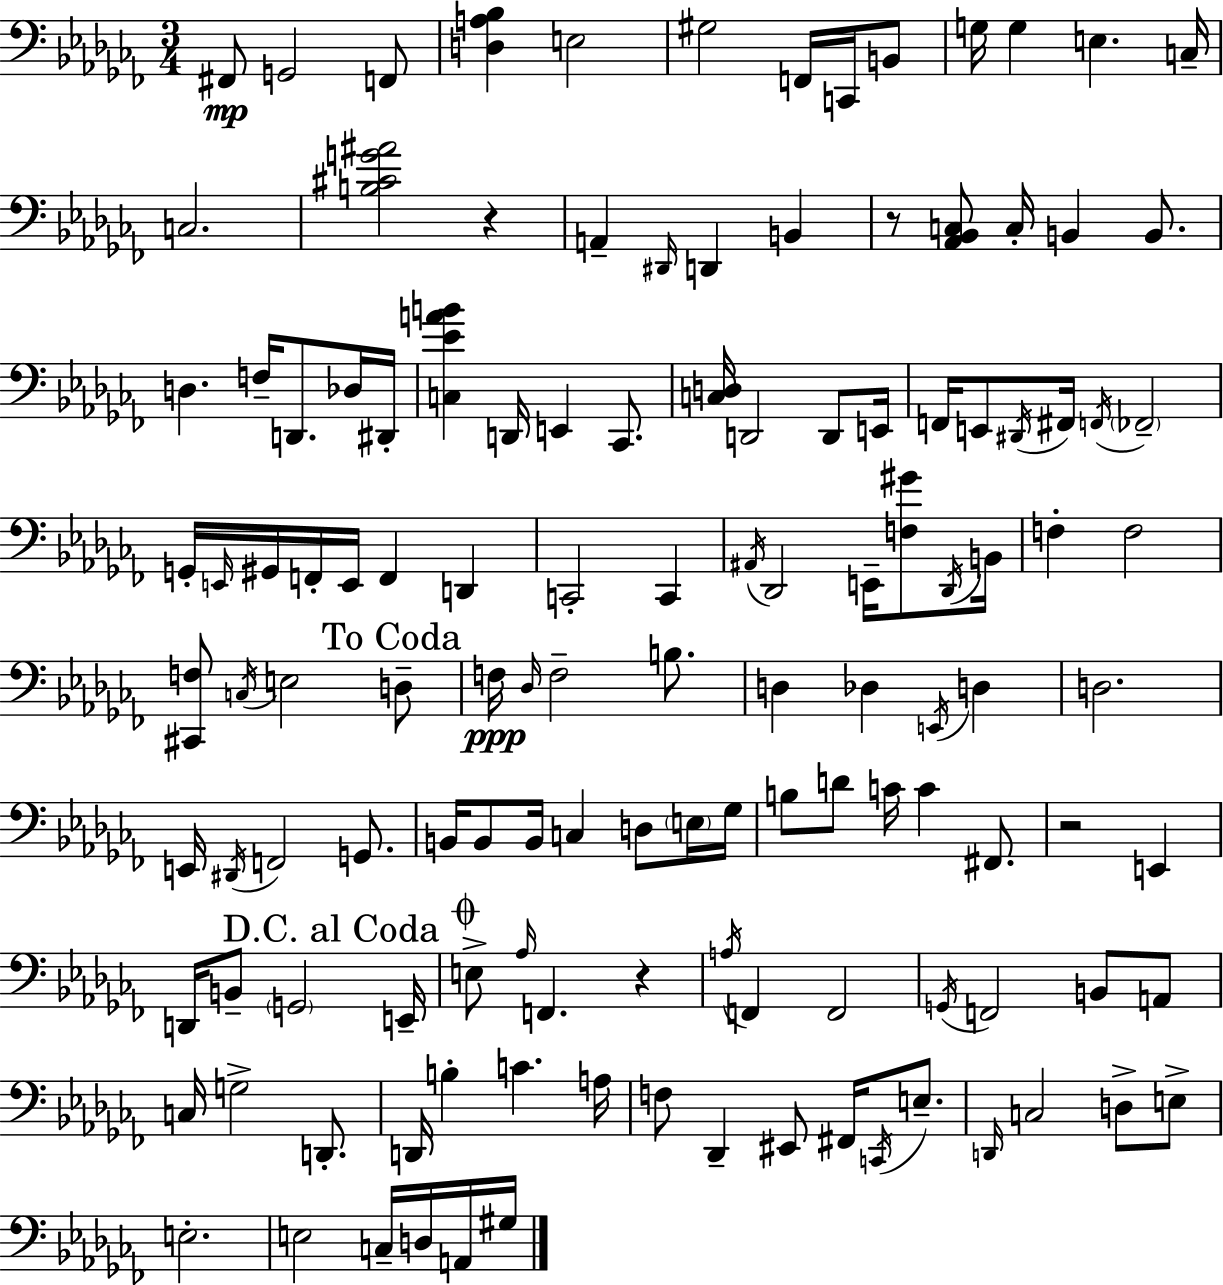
F#2/e G2/h F2/e [D3,A3,Bb3]/q E3/h G#3/h F2/s C2/s B2/e G3/s G3/q E3/q. C3/s C3/h. [B3,C#4,G4,A#4]/h R/q A2/q {D#2/s} D2/q B2/q R/e [Ab2,Bb2,C3]/e C3/s B2/q B2/e. D3/q. F3/s D2/e. Db3/s D#2/s [C3,Eb4,A4,B4]/q D2/s E2/q Cb2/e. [C3,D3]/s D2/h D2/e E2/s F2/s E2/e {D#2/s} F#2/s {F2/s} Fb2/h G2/s {E2/s} G#2/s F2/s E2/s F2/q D2/q C2/h C2/q {A#2/s} Db2/h E2/s [F3,G#4]/e {Db2/s} B2/s F3/q F3/h [C#2,F3]/e {C3/s} E3/h D3/e F3/s {Db3/s} F3/h B3/e. D3/q Db3/q {E2/s} D3/q D3/h. E2/s {D#2/s} F2/h G2/e. B2/s B2/e B2/s C3/q D3/e E3/s Gb3/s B3/e D4/e C4/s C4/q F#2/e. R/h E2/q D2/s B2/e G2/h E2/s E3/e {Ab3/s} F2/q. R/q {A3/s} F2/q F2/h {G2/s} F2/h B2/e A2/e C3/s G3/h D2/e. D2/s B3/q C4/q. A3/s F3/e Db2/q E#2/e F#2/s {C2/s} E3/e. {D2/s} C3/h D3/e E3/e E3/h. E3/h C3/s D3/s A2/s G#3/s